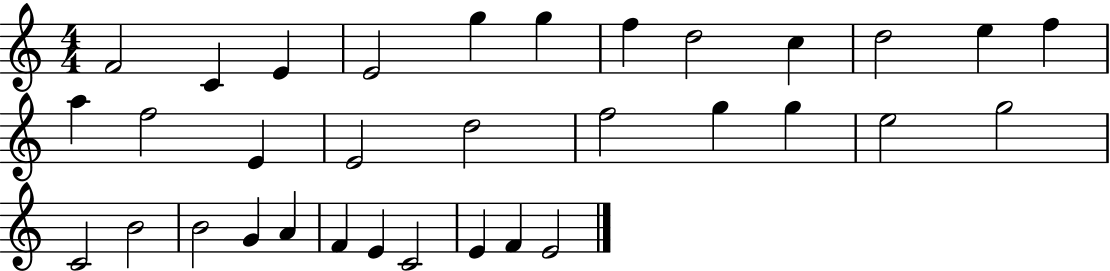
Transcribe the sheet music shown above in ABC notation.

X:1
T:
M:4/4
L:1/8
K:C
F4 C2 E2 | E4 g2 g2 | f2 d4 c2 | d4 e2 f2 |
a2 f4 E2 | E4 d4 | f4 g2 g2 | e4 g4 |
C4 B4 | B4 G2 A2 | F2 E2 C4 | E2 F2 E4 |]